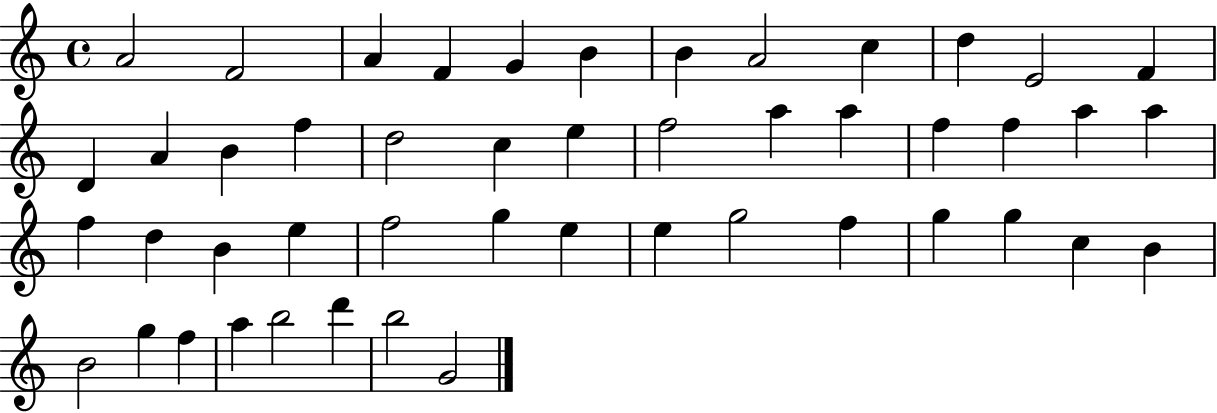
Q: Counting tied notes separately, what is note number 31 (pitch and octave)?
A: F5